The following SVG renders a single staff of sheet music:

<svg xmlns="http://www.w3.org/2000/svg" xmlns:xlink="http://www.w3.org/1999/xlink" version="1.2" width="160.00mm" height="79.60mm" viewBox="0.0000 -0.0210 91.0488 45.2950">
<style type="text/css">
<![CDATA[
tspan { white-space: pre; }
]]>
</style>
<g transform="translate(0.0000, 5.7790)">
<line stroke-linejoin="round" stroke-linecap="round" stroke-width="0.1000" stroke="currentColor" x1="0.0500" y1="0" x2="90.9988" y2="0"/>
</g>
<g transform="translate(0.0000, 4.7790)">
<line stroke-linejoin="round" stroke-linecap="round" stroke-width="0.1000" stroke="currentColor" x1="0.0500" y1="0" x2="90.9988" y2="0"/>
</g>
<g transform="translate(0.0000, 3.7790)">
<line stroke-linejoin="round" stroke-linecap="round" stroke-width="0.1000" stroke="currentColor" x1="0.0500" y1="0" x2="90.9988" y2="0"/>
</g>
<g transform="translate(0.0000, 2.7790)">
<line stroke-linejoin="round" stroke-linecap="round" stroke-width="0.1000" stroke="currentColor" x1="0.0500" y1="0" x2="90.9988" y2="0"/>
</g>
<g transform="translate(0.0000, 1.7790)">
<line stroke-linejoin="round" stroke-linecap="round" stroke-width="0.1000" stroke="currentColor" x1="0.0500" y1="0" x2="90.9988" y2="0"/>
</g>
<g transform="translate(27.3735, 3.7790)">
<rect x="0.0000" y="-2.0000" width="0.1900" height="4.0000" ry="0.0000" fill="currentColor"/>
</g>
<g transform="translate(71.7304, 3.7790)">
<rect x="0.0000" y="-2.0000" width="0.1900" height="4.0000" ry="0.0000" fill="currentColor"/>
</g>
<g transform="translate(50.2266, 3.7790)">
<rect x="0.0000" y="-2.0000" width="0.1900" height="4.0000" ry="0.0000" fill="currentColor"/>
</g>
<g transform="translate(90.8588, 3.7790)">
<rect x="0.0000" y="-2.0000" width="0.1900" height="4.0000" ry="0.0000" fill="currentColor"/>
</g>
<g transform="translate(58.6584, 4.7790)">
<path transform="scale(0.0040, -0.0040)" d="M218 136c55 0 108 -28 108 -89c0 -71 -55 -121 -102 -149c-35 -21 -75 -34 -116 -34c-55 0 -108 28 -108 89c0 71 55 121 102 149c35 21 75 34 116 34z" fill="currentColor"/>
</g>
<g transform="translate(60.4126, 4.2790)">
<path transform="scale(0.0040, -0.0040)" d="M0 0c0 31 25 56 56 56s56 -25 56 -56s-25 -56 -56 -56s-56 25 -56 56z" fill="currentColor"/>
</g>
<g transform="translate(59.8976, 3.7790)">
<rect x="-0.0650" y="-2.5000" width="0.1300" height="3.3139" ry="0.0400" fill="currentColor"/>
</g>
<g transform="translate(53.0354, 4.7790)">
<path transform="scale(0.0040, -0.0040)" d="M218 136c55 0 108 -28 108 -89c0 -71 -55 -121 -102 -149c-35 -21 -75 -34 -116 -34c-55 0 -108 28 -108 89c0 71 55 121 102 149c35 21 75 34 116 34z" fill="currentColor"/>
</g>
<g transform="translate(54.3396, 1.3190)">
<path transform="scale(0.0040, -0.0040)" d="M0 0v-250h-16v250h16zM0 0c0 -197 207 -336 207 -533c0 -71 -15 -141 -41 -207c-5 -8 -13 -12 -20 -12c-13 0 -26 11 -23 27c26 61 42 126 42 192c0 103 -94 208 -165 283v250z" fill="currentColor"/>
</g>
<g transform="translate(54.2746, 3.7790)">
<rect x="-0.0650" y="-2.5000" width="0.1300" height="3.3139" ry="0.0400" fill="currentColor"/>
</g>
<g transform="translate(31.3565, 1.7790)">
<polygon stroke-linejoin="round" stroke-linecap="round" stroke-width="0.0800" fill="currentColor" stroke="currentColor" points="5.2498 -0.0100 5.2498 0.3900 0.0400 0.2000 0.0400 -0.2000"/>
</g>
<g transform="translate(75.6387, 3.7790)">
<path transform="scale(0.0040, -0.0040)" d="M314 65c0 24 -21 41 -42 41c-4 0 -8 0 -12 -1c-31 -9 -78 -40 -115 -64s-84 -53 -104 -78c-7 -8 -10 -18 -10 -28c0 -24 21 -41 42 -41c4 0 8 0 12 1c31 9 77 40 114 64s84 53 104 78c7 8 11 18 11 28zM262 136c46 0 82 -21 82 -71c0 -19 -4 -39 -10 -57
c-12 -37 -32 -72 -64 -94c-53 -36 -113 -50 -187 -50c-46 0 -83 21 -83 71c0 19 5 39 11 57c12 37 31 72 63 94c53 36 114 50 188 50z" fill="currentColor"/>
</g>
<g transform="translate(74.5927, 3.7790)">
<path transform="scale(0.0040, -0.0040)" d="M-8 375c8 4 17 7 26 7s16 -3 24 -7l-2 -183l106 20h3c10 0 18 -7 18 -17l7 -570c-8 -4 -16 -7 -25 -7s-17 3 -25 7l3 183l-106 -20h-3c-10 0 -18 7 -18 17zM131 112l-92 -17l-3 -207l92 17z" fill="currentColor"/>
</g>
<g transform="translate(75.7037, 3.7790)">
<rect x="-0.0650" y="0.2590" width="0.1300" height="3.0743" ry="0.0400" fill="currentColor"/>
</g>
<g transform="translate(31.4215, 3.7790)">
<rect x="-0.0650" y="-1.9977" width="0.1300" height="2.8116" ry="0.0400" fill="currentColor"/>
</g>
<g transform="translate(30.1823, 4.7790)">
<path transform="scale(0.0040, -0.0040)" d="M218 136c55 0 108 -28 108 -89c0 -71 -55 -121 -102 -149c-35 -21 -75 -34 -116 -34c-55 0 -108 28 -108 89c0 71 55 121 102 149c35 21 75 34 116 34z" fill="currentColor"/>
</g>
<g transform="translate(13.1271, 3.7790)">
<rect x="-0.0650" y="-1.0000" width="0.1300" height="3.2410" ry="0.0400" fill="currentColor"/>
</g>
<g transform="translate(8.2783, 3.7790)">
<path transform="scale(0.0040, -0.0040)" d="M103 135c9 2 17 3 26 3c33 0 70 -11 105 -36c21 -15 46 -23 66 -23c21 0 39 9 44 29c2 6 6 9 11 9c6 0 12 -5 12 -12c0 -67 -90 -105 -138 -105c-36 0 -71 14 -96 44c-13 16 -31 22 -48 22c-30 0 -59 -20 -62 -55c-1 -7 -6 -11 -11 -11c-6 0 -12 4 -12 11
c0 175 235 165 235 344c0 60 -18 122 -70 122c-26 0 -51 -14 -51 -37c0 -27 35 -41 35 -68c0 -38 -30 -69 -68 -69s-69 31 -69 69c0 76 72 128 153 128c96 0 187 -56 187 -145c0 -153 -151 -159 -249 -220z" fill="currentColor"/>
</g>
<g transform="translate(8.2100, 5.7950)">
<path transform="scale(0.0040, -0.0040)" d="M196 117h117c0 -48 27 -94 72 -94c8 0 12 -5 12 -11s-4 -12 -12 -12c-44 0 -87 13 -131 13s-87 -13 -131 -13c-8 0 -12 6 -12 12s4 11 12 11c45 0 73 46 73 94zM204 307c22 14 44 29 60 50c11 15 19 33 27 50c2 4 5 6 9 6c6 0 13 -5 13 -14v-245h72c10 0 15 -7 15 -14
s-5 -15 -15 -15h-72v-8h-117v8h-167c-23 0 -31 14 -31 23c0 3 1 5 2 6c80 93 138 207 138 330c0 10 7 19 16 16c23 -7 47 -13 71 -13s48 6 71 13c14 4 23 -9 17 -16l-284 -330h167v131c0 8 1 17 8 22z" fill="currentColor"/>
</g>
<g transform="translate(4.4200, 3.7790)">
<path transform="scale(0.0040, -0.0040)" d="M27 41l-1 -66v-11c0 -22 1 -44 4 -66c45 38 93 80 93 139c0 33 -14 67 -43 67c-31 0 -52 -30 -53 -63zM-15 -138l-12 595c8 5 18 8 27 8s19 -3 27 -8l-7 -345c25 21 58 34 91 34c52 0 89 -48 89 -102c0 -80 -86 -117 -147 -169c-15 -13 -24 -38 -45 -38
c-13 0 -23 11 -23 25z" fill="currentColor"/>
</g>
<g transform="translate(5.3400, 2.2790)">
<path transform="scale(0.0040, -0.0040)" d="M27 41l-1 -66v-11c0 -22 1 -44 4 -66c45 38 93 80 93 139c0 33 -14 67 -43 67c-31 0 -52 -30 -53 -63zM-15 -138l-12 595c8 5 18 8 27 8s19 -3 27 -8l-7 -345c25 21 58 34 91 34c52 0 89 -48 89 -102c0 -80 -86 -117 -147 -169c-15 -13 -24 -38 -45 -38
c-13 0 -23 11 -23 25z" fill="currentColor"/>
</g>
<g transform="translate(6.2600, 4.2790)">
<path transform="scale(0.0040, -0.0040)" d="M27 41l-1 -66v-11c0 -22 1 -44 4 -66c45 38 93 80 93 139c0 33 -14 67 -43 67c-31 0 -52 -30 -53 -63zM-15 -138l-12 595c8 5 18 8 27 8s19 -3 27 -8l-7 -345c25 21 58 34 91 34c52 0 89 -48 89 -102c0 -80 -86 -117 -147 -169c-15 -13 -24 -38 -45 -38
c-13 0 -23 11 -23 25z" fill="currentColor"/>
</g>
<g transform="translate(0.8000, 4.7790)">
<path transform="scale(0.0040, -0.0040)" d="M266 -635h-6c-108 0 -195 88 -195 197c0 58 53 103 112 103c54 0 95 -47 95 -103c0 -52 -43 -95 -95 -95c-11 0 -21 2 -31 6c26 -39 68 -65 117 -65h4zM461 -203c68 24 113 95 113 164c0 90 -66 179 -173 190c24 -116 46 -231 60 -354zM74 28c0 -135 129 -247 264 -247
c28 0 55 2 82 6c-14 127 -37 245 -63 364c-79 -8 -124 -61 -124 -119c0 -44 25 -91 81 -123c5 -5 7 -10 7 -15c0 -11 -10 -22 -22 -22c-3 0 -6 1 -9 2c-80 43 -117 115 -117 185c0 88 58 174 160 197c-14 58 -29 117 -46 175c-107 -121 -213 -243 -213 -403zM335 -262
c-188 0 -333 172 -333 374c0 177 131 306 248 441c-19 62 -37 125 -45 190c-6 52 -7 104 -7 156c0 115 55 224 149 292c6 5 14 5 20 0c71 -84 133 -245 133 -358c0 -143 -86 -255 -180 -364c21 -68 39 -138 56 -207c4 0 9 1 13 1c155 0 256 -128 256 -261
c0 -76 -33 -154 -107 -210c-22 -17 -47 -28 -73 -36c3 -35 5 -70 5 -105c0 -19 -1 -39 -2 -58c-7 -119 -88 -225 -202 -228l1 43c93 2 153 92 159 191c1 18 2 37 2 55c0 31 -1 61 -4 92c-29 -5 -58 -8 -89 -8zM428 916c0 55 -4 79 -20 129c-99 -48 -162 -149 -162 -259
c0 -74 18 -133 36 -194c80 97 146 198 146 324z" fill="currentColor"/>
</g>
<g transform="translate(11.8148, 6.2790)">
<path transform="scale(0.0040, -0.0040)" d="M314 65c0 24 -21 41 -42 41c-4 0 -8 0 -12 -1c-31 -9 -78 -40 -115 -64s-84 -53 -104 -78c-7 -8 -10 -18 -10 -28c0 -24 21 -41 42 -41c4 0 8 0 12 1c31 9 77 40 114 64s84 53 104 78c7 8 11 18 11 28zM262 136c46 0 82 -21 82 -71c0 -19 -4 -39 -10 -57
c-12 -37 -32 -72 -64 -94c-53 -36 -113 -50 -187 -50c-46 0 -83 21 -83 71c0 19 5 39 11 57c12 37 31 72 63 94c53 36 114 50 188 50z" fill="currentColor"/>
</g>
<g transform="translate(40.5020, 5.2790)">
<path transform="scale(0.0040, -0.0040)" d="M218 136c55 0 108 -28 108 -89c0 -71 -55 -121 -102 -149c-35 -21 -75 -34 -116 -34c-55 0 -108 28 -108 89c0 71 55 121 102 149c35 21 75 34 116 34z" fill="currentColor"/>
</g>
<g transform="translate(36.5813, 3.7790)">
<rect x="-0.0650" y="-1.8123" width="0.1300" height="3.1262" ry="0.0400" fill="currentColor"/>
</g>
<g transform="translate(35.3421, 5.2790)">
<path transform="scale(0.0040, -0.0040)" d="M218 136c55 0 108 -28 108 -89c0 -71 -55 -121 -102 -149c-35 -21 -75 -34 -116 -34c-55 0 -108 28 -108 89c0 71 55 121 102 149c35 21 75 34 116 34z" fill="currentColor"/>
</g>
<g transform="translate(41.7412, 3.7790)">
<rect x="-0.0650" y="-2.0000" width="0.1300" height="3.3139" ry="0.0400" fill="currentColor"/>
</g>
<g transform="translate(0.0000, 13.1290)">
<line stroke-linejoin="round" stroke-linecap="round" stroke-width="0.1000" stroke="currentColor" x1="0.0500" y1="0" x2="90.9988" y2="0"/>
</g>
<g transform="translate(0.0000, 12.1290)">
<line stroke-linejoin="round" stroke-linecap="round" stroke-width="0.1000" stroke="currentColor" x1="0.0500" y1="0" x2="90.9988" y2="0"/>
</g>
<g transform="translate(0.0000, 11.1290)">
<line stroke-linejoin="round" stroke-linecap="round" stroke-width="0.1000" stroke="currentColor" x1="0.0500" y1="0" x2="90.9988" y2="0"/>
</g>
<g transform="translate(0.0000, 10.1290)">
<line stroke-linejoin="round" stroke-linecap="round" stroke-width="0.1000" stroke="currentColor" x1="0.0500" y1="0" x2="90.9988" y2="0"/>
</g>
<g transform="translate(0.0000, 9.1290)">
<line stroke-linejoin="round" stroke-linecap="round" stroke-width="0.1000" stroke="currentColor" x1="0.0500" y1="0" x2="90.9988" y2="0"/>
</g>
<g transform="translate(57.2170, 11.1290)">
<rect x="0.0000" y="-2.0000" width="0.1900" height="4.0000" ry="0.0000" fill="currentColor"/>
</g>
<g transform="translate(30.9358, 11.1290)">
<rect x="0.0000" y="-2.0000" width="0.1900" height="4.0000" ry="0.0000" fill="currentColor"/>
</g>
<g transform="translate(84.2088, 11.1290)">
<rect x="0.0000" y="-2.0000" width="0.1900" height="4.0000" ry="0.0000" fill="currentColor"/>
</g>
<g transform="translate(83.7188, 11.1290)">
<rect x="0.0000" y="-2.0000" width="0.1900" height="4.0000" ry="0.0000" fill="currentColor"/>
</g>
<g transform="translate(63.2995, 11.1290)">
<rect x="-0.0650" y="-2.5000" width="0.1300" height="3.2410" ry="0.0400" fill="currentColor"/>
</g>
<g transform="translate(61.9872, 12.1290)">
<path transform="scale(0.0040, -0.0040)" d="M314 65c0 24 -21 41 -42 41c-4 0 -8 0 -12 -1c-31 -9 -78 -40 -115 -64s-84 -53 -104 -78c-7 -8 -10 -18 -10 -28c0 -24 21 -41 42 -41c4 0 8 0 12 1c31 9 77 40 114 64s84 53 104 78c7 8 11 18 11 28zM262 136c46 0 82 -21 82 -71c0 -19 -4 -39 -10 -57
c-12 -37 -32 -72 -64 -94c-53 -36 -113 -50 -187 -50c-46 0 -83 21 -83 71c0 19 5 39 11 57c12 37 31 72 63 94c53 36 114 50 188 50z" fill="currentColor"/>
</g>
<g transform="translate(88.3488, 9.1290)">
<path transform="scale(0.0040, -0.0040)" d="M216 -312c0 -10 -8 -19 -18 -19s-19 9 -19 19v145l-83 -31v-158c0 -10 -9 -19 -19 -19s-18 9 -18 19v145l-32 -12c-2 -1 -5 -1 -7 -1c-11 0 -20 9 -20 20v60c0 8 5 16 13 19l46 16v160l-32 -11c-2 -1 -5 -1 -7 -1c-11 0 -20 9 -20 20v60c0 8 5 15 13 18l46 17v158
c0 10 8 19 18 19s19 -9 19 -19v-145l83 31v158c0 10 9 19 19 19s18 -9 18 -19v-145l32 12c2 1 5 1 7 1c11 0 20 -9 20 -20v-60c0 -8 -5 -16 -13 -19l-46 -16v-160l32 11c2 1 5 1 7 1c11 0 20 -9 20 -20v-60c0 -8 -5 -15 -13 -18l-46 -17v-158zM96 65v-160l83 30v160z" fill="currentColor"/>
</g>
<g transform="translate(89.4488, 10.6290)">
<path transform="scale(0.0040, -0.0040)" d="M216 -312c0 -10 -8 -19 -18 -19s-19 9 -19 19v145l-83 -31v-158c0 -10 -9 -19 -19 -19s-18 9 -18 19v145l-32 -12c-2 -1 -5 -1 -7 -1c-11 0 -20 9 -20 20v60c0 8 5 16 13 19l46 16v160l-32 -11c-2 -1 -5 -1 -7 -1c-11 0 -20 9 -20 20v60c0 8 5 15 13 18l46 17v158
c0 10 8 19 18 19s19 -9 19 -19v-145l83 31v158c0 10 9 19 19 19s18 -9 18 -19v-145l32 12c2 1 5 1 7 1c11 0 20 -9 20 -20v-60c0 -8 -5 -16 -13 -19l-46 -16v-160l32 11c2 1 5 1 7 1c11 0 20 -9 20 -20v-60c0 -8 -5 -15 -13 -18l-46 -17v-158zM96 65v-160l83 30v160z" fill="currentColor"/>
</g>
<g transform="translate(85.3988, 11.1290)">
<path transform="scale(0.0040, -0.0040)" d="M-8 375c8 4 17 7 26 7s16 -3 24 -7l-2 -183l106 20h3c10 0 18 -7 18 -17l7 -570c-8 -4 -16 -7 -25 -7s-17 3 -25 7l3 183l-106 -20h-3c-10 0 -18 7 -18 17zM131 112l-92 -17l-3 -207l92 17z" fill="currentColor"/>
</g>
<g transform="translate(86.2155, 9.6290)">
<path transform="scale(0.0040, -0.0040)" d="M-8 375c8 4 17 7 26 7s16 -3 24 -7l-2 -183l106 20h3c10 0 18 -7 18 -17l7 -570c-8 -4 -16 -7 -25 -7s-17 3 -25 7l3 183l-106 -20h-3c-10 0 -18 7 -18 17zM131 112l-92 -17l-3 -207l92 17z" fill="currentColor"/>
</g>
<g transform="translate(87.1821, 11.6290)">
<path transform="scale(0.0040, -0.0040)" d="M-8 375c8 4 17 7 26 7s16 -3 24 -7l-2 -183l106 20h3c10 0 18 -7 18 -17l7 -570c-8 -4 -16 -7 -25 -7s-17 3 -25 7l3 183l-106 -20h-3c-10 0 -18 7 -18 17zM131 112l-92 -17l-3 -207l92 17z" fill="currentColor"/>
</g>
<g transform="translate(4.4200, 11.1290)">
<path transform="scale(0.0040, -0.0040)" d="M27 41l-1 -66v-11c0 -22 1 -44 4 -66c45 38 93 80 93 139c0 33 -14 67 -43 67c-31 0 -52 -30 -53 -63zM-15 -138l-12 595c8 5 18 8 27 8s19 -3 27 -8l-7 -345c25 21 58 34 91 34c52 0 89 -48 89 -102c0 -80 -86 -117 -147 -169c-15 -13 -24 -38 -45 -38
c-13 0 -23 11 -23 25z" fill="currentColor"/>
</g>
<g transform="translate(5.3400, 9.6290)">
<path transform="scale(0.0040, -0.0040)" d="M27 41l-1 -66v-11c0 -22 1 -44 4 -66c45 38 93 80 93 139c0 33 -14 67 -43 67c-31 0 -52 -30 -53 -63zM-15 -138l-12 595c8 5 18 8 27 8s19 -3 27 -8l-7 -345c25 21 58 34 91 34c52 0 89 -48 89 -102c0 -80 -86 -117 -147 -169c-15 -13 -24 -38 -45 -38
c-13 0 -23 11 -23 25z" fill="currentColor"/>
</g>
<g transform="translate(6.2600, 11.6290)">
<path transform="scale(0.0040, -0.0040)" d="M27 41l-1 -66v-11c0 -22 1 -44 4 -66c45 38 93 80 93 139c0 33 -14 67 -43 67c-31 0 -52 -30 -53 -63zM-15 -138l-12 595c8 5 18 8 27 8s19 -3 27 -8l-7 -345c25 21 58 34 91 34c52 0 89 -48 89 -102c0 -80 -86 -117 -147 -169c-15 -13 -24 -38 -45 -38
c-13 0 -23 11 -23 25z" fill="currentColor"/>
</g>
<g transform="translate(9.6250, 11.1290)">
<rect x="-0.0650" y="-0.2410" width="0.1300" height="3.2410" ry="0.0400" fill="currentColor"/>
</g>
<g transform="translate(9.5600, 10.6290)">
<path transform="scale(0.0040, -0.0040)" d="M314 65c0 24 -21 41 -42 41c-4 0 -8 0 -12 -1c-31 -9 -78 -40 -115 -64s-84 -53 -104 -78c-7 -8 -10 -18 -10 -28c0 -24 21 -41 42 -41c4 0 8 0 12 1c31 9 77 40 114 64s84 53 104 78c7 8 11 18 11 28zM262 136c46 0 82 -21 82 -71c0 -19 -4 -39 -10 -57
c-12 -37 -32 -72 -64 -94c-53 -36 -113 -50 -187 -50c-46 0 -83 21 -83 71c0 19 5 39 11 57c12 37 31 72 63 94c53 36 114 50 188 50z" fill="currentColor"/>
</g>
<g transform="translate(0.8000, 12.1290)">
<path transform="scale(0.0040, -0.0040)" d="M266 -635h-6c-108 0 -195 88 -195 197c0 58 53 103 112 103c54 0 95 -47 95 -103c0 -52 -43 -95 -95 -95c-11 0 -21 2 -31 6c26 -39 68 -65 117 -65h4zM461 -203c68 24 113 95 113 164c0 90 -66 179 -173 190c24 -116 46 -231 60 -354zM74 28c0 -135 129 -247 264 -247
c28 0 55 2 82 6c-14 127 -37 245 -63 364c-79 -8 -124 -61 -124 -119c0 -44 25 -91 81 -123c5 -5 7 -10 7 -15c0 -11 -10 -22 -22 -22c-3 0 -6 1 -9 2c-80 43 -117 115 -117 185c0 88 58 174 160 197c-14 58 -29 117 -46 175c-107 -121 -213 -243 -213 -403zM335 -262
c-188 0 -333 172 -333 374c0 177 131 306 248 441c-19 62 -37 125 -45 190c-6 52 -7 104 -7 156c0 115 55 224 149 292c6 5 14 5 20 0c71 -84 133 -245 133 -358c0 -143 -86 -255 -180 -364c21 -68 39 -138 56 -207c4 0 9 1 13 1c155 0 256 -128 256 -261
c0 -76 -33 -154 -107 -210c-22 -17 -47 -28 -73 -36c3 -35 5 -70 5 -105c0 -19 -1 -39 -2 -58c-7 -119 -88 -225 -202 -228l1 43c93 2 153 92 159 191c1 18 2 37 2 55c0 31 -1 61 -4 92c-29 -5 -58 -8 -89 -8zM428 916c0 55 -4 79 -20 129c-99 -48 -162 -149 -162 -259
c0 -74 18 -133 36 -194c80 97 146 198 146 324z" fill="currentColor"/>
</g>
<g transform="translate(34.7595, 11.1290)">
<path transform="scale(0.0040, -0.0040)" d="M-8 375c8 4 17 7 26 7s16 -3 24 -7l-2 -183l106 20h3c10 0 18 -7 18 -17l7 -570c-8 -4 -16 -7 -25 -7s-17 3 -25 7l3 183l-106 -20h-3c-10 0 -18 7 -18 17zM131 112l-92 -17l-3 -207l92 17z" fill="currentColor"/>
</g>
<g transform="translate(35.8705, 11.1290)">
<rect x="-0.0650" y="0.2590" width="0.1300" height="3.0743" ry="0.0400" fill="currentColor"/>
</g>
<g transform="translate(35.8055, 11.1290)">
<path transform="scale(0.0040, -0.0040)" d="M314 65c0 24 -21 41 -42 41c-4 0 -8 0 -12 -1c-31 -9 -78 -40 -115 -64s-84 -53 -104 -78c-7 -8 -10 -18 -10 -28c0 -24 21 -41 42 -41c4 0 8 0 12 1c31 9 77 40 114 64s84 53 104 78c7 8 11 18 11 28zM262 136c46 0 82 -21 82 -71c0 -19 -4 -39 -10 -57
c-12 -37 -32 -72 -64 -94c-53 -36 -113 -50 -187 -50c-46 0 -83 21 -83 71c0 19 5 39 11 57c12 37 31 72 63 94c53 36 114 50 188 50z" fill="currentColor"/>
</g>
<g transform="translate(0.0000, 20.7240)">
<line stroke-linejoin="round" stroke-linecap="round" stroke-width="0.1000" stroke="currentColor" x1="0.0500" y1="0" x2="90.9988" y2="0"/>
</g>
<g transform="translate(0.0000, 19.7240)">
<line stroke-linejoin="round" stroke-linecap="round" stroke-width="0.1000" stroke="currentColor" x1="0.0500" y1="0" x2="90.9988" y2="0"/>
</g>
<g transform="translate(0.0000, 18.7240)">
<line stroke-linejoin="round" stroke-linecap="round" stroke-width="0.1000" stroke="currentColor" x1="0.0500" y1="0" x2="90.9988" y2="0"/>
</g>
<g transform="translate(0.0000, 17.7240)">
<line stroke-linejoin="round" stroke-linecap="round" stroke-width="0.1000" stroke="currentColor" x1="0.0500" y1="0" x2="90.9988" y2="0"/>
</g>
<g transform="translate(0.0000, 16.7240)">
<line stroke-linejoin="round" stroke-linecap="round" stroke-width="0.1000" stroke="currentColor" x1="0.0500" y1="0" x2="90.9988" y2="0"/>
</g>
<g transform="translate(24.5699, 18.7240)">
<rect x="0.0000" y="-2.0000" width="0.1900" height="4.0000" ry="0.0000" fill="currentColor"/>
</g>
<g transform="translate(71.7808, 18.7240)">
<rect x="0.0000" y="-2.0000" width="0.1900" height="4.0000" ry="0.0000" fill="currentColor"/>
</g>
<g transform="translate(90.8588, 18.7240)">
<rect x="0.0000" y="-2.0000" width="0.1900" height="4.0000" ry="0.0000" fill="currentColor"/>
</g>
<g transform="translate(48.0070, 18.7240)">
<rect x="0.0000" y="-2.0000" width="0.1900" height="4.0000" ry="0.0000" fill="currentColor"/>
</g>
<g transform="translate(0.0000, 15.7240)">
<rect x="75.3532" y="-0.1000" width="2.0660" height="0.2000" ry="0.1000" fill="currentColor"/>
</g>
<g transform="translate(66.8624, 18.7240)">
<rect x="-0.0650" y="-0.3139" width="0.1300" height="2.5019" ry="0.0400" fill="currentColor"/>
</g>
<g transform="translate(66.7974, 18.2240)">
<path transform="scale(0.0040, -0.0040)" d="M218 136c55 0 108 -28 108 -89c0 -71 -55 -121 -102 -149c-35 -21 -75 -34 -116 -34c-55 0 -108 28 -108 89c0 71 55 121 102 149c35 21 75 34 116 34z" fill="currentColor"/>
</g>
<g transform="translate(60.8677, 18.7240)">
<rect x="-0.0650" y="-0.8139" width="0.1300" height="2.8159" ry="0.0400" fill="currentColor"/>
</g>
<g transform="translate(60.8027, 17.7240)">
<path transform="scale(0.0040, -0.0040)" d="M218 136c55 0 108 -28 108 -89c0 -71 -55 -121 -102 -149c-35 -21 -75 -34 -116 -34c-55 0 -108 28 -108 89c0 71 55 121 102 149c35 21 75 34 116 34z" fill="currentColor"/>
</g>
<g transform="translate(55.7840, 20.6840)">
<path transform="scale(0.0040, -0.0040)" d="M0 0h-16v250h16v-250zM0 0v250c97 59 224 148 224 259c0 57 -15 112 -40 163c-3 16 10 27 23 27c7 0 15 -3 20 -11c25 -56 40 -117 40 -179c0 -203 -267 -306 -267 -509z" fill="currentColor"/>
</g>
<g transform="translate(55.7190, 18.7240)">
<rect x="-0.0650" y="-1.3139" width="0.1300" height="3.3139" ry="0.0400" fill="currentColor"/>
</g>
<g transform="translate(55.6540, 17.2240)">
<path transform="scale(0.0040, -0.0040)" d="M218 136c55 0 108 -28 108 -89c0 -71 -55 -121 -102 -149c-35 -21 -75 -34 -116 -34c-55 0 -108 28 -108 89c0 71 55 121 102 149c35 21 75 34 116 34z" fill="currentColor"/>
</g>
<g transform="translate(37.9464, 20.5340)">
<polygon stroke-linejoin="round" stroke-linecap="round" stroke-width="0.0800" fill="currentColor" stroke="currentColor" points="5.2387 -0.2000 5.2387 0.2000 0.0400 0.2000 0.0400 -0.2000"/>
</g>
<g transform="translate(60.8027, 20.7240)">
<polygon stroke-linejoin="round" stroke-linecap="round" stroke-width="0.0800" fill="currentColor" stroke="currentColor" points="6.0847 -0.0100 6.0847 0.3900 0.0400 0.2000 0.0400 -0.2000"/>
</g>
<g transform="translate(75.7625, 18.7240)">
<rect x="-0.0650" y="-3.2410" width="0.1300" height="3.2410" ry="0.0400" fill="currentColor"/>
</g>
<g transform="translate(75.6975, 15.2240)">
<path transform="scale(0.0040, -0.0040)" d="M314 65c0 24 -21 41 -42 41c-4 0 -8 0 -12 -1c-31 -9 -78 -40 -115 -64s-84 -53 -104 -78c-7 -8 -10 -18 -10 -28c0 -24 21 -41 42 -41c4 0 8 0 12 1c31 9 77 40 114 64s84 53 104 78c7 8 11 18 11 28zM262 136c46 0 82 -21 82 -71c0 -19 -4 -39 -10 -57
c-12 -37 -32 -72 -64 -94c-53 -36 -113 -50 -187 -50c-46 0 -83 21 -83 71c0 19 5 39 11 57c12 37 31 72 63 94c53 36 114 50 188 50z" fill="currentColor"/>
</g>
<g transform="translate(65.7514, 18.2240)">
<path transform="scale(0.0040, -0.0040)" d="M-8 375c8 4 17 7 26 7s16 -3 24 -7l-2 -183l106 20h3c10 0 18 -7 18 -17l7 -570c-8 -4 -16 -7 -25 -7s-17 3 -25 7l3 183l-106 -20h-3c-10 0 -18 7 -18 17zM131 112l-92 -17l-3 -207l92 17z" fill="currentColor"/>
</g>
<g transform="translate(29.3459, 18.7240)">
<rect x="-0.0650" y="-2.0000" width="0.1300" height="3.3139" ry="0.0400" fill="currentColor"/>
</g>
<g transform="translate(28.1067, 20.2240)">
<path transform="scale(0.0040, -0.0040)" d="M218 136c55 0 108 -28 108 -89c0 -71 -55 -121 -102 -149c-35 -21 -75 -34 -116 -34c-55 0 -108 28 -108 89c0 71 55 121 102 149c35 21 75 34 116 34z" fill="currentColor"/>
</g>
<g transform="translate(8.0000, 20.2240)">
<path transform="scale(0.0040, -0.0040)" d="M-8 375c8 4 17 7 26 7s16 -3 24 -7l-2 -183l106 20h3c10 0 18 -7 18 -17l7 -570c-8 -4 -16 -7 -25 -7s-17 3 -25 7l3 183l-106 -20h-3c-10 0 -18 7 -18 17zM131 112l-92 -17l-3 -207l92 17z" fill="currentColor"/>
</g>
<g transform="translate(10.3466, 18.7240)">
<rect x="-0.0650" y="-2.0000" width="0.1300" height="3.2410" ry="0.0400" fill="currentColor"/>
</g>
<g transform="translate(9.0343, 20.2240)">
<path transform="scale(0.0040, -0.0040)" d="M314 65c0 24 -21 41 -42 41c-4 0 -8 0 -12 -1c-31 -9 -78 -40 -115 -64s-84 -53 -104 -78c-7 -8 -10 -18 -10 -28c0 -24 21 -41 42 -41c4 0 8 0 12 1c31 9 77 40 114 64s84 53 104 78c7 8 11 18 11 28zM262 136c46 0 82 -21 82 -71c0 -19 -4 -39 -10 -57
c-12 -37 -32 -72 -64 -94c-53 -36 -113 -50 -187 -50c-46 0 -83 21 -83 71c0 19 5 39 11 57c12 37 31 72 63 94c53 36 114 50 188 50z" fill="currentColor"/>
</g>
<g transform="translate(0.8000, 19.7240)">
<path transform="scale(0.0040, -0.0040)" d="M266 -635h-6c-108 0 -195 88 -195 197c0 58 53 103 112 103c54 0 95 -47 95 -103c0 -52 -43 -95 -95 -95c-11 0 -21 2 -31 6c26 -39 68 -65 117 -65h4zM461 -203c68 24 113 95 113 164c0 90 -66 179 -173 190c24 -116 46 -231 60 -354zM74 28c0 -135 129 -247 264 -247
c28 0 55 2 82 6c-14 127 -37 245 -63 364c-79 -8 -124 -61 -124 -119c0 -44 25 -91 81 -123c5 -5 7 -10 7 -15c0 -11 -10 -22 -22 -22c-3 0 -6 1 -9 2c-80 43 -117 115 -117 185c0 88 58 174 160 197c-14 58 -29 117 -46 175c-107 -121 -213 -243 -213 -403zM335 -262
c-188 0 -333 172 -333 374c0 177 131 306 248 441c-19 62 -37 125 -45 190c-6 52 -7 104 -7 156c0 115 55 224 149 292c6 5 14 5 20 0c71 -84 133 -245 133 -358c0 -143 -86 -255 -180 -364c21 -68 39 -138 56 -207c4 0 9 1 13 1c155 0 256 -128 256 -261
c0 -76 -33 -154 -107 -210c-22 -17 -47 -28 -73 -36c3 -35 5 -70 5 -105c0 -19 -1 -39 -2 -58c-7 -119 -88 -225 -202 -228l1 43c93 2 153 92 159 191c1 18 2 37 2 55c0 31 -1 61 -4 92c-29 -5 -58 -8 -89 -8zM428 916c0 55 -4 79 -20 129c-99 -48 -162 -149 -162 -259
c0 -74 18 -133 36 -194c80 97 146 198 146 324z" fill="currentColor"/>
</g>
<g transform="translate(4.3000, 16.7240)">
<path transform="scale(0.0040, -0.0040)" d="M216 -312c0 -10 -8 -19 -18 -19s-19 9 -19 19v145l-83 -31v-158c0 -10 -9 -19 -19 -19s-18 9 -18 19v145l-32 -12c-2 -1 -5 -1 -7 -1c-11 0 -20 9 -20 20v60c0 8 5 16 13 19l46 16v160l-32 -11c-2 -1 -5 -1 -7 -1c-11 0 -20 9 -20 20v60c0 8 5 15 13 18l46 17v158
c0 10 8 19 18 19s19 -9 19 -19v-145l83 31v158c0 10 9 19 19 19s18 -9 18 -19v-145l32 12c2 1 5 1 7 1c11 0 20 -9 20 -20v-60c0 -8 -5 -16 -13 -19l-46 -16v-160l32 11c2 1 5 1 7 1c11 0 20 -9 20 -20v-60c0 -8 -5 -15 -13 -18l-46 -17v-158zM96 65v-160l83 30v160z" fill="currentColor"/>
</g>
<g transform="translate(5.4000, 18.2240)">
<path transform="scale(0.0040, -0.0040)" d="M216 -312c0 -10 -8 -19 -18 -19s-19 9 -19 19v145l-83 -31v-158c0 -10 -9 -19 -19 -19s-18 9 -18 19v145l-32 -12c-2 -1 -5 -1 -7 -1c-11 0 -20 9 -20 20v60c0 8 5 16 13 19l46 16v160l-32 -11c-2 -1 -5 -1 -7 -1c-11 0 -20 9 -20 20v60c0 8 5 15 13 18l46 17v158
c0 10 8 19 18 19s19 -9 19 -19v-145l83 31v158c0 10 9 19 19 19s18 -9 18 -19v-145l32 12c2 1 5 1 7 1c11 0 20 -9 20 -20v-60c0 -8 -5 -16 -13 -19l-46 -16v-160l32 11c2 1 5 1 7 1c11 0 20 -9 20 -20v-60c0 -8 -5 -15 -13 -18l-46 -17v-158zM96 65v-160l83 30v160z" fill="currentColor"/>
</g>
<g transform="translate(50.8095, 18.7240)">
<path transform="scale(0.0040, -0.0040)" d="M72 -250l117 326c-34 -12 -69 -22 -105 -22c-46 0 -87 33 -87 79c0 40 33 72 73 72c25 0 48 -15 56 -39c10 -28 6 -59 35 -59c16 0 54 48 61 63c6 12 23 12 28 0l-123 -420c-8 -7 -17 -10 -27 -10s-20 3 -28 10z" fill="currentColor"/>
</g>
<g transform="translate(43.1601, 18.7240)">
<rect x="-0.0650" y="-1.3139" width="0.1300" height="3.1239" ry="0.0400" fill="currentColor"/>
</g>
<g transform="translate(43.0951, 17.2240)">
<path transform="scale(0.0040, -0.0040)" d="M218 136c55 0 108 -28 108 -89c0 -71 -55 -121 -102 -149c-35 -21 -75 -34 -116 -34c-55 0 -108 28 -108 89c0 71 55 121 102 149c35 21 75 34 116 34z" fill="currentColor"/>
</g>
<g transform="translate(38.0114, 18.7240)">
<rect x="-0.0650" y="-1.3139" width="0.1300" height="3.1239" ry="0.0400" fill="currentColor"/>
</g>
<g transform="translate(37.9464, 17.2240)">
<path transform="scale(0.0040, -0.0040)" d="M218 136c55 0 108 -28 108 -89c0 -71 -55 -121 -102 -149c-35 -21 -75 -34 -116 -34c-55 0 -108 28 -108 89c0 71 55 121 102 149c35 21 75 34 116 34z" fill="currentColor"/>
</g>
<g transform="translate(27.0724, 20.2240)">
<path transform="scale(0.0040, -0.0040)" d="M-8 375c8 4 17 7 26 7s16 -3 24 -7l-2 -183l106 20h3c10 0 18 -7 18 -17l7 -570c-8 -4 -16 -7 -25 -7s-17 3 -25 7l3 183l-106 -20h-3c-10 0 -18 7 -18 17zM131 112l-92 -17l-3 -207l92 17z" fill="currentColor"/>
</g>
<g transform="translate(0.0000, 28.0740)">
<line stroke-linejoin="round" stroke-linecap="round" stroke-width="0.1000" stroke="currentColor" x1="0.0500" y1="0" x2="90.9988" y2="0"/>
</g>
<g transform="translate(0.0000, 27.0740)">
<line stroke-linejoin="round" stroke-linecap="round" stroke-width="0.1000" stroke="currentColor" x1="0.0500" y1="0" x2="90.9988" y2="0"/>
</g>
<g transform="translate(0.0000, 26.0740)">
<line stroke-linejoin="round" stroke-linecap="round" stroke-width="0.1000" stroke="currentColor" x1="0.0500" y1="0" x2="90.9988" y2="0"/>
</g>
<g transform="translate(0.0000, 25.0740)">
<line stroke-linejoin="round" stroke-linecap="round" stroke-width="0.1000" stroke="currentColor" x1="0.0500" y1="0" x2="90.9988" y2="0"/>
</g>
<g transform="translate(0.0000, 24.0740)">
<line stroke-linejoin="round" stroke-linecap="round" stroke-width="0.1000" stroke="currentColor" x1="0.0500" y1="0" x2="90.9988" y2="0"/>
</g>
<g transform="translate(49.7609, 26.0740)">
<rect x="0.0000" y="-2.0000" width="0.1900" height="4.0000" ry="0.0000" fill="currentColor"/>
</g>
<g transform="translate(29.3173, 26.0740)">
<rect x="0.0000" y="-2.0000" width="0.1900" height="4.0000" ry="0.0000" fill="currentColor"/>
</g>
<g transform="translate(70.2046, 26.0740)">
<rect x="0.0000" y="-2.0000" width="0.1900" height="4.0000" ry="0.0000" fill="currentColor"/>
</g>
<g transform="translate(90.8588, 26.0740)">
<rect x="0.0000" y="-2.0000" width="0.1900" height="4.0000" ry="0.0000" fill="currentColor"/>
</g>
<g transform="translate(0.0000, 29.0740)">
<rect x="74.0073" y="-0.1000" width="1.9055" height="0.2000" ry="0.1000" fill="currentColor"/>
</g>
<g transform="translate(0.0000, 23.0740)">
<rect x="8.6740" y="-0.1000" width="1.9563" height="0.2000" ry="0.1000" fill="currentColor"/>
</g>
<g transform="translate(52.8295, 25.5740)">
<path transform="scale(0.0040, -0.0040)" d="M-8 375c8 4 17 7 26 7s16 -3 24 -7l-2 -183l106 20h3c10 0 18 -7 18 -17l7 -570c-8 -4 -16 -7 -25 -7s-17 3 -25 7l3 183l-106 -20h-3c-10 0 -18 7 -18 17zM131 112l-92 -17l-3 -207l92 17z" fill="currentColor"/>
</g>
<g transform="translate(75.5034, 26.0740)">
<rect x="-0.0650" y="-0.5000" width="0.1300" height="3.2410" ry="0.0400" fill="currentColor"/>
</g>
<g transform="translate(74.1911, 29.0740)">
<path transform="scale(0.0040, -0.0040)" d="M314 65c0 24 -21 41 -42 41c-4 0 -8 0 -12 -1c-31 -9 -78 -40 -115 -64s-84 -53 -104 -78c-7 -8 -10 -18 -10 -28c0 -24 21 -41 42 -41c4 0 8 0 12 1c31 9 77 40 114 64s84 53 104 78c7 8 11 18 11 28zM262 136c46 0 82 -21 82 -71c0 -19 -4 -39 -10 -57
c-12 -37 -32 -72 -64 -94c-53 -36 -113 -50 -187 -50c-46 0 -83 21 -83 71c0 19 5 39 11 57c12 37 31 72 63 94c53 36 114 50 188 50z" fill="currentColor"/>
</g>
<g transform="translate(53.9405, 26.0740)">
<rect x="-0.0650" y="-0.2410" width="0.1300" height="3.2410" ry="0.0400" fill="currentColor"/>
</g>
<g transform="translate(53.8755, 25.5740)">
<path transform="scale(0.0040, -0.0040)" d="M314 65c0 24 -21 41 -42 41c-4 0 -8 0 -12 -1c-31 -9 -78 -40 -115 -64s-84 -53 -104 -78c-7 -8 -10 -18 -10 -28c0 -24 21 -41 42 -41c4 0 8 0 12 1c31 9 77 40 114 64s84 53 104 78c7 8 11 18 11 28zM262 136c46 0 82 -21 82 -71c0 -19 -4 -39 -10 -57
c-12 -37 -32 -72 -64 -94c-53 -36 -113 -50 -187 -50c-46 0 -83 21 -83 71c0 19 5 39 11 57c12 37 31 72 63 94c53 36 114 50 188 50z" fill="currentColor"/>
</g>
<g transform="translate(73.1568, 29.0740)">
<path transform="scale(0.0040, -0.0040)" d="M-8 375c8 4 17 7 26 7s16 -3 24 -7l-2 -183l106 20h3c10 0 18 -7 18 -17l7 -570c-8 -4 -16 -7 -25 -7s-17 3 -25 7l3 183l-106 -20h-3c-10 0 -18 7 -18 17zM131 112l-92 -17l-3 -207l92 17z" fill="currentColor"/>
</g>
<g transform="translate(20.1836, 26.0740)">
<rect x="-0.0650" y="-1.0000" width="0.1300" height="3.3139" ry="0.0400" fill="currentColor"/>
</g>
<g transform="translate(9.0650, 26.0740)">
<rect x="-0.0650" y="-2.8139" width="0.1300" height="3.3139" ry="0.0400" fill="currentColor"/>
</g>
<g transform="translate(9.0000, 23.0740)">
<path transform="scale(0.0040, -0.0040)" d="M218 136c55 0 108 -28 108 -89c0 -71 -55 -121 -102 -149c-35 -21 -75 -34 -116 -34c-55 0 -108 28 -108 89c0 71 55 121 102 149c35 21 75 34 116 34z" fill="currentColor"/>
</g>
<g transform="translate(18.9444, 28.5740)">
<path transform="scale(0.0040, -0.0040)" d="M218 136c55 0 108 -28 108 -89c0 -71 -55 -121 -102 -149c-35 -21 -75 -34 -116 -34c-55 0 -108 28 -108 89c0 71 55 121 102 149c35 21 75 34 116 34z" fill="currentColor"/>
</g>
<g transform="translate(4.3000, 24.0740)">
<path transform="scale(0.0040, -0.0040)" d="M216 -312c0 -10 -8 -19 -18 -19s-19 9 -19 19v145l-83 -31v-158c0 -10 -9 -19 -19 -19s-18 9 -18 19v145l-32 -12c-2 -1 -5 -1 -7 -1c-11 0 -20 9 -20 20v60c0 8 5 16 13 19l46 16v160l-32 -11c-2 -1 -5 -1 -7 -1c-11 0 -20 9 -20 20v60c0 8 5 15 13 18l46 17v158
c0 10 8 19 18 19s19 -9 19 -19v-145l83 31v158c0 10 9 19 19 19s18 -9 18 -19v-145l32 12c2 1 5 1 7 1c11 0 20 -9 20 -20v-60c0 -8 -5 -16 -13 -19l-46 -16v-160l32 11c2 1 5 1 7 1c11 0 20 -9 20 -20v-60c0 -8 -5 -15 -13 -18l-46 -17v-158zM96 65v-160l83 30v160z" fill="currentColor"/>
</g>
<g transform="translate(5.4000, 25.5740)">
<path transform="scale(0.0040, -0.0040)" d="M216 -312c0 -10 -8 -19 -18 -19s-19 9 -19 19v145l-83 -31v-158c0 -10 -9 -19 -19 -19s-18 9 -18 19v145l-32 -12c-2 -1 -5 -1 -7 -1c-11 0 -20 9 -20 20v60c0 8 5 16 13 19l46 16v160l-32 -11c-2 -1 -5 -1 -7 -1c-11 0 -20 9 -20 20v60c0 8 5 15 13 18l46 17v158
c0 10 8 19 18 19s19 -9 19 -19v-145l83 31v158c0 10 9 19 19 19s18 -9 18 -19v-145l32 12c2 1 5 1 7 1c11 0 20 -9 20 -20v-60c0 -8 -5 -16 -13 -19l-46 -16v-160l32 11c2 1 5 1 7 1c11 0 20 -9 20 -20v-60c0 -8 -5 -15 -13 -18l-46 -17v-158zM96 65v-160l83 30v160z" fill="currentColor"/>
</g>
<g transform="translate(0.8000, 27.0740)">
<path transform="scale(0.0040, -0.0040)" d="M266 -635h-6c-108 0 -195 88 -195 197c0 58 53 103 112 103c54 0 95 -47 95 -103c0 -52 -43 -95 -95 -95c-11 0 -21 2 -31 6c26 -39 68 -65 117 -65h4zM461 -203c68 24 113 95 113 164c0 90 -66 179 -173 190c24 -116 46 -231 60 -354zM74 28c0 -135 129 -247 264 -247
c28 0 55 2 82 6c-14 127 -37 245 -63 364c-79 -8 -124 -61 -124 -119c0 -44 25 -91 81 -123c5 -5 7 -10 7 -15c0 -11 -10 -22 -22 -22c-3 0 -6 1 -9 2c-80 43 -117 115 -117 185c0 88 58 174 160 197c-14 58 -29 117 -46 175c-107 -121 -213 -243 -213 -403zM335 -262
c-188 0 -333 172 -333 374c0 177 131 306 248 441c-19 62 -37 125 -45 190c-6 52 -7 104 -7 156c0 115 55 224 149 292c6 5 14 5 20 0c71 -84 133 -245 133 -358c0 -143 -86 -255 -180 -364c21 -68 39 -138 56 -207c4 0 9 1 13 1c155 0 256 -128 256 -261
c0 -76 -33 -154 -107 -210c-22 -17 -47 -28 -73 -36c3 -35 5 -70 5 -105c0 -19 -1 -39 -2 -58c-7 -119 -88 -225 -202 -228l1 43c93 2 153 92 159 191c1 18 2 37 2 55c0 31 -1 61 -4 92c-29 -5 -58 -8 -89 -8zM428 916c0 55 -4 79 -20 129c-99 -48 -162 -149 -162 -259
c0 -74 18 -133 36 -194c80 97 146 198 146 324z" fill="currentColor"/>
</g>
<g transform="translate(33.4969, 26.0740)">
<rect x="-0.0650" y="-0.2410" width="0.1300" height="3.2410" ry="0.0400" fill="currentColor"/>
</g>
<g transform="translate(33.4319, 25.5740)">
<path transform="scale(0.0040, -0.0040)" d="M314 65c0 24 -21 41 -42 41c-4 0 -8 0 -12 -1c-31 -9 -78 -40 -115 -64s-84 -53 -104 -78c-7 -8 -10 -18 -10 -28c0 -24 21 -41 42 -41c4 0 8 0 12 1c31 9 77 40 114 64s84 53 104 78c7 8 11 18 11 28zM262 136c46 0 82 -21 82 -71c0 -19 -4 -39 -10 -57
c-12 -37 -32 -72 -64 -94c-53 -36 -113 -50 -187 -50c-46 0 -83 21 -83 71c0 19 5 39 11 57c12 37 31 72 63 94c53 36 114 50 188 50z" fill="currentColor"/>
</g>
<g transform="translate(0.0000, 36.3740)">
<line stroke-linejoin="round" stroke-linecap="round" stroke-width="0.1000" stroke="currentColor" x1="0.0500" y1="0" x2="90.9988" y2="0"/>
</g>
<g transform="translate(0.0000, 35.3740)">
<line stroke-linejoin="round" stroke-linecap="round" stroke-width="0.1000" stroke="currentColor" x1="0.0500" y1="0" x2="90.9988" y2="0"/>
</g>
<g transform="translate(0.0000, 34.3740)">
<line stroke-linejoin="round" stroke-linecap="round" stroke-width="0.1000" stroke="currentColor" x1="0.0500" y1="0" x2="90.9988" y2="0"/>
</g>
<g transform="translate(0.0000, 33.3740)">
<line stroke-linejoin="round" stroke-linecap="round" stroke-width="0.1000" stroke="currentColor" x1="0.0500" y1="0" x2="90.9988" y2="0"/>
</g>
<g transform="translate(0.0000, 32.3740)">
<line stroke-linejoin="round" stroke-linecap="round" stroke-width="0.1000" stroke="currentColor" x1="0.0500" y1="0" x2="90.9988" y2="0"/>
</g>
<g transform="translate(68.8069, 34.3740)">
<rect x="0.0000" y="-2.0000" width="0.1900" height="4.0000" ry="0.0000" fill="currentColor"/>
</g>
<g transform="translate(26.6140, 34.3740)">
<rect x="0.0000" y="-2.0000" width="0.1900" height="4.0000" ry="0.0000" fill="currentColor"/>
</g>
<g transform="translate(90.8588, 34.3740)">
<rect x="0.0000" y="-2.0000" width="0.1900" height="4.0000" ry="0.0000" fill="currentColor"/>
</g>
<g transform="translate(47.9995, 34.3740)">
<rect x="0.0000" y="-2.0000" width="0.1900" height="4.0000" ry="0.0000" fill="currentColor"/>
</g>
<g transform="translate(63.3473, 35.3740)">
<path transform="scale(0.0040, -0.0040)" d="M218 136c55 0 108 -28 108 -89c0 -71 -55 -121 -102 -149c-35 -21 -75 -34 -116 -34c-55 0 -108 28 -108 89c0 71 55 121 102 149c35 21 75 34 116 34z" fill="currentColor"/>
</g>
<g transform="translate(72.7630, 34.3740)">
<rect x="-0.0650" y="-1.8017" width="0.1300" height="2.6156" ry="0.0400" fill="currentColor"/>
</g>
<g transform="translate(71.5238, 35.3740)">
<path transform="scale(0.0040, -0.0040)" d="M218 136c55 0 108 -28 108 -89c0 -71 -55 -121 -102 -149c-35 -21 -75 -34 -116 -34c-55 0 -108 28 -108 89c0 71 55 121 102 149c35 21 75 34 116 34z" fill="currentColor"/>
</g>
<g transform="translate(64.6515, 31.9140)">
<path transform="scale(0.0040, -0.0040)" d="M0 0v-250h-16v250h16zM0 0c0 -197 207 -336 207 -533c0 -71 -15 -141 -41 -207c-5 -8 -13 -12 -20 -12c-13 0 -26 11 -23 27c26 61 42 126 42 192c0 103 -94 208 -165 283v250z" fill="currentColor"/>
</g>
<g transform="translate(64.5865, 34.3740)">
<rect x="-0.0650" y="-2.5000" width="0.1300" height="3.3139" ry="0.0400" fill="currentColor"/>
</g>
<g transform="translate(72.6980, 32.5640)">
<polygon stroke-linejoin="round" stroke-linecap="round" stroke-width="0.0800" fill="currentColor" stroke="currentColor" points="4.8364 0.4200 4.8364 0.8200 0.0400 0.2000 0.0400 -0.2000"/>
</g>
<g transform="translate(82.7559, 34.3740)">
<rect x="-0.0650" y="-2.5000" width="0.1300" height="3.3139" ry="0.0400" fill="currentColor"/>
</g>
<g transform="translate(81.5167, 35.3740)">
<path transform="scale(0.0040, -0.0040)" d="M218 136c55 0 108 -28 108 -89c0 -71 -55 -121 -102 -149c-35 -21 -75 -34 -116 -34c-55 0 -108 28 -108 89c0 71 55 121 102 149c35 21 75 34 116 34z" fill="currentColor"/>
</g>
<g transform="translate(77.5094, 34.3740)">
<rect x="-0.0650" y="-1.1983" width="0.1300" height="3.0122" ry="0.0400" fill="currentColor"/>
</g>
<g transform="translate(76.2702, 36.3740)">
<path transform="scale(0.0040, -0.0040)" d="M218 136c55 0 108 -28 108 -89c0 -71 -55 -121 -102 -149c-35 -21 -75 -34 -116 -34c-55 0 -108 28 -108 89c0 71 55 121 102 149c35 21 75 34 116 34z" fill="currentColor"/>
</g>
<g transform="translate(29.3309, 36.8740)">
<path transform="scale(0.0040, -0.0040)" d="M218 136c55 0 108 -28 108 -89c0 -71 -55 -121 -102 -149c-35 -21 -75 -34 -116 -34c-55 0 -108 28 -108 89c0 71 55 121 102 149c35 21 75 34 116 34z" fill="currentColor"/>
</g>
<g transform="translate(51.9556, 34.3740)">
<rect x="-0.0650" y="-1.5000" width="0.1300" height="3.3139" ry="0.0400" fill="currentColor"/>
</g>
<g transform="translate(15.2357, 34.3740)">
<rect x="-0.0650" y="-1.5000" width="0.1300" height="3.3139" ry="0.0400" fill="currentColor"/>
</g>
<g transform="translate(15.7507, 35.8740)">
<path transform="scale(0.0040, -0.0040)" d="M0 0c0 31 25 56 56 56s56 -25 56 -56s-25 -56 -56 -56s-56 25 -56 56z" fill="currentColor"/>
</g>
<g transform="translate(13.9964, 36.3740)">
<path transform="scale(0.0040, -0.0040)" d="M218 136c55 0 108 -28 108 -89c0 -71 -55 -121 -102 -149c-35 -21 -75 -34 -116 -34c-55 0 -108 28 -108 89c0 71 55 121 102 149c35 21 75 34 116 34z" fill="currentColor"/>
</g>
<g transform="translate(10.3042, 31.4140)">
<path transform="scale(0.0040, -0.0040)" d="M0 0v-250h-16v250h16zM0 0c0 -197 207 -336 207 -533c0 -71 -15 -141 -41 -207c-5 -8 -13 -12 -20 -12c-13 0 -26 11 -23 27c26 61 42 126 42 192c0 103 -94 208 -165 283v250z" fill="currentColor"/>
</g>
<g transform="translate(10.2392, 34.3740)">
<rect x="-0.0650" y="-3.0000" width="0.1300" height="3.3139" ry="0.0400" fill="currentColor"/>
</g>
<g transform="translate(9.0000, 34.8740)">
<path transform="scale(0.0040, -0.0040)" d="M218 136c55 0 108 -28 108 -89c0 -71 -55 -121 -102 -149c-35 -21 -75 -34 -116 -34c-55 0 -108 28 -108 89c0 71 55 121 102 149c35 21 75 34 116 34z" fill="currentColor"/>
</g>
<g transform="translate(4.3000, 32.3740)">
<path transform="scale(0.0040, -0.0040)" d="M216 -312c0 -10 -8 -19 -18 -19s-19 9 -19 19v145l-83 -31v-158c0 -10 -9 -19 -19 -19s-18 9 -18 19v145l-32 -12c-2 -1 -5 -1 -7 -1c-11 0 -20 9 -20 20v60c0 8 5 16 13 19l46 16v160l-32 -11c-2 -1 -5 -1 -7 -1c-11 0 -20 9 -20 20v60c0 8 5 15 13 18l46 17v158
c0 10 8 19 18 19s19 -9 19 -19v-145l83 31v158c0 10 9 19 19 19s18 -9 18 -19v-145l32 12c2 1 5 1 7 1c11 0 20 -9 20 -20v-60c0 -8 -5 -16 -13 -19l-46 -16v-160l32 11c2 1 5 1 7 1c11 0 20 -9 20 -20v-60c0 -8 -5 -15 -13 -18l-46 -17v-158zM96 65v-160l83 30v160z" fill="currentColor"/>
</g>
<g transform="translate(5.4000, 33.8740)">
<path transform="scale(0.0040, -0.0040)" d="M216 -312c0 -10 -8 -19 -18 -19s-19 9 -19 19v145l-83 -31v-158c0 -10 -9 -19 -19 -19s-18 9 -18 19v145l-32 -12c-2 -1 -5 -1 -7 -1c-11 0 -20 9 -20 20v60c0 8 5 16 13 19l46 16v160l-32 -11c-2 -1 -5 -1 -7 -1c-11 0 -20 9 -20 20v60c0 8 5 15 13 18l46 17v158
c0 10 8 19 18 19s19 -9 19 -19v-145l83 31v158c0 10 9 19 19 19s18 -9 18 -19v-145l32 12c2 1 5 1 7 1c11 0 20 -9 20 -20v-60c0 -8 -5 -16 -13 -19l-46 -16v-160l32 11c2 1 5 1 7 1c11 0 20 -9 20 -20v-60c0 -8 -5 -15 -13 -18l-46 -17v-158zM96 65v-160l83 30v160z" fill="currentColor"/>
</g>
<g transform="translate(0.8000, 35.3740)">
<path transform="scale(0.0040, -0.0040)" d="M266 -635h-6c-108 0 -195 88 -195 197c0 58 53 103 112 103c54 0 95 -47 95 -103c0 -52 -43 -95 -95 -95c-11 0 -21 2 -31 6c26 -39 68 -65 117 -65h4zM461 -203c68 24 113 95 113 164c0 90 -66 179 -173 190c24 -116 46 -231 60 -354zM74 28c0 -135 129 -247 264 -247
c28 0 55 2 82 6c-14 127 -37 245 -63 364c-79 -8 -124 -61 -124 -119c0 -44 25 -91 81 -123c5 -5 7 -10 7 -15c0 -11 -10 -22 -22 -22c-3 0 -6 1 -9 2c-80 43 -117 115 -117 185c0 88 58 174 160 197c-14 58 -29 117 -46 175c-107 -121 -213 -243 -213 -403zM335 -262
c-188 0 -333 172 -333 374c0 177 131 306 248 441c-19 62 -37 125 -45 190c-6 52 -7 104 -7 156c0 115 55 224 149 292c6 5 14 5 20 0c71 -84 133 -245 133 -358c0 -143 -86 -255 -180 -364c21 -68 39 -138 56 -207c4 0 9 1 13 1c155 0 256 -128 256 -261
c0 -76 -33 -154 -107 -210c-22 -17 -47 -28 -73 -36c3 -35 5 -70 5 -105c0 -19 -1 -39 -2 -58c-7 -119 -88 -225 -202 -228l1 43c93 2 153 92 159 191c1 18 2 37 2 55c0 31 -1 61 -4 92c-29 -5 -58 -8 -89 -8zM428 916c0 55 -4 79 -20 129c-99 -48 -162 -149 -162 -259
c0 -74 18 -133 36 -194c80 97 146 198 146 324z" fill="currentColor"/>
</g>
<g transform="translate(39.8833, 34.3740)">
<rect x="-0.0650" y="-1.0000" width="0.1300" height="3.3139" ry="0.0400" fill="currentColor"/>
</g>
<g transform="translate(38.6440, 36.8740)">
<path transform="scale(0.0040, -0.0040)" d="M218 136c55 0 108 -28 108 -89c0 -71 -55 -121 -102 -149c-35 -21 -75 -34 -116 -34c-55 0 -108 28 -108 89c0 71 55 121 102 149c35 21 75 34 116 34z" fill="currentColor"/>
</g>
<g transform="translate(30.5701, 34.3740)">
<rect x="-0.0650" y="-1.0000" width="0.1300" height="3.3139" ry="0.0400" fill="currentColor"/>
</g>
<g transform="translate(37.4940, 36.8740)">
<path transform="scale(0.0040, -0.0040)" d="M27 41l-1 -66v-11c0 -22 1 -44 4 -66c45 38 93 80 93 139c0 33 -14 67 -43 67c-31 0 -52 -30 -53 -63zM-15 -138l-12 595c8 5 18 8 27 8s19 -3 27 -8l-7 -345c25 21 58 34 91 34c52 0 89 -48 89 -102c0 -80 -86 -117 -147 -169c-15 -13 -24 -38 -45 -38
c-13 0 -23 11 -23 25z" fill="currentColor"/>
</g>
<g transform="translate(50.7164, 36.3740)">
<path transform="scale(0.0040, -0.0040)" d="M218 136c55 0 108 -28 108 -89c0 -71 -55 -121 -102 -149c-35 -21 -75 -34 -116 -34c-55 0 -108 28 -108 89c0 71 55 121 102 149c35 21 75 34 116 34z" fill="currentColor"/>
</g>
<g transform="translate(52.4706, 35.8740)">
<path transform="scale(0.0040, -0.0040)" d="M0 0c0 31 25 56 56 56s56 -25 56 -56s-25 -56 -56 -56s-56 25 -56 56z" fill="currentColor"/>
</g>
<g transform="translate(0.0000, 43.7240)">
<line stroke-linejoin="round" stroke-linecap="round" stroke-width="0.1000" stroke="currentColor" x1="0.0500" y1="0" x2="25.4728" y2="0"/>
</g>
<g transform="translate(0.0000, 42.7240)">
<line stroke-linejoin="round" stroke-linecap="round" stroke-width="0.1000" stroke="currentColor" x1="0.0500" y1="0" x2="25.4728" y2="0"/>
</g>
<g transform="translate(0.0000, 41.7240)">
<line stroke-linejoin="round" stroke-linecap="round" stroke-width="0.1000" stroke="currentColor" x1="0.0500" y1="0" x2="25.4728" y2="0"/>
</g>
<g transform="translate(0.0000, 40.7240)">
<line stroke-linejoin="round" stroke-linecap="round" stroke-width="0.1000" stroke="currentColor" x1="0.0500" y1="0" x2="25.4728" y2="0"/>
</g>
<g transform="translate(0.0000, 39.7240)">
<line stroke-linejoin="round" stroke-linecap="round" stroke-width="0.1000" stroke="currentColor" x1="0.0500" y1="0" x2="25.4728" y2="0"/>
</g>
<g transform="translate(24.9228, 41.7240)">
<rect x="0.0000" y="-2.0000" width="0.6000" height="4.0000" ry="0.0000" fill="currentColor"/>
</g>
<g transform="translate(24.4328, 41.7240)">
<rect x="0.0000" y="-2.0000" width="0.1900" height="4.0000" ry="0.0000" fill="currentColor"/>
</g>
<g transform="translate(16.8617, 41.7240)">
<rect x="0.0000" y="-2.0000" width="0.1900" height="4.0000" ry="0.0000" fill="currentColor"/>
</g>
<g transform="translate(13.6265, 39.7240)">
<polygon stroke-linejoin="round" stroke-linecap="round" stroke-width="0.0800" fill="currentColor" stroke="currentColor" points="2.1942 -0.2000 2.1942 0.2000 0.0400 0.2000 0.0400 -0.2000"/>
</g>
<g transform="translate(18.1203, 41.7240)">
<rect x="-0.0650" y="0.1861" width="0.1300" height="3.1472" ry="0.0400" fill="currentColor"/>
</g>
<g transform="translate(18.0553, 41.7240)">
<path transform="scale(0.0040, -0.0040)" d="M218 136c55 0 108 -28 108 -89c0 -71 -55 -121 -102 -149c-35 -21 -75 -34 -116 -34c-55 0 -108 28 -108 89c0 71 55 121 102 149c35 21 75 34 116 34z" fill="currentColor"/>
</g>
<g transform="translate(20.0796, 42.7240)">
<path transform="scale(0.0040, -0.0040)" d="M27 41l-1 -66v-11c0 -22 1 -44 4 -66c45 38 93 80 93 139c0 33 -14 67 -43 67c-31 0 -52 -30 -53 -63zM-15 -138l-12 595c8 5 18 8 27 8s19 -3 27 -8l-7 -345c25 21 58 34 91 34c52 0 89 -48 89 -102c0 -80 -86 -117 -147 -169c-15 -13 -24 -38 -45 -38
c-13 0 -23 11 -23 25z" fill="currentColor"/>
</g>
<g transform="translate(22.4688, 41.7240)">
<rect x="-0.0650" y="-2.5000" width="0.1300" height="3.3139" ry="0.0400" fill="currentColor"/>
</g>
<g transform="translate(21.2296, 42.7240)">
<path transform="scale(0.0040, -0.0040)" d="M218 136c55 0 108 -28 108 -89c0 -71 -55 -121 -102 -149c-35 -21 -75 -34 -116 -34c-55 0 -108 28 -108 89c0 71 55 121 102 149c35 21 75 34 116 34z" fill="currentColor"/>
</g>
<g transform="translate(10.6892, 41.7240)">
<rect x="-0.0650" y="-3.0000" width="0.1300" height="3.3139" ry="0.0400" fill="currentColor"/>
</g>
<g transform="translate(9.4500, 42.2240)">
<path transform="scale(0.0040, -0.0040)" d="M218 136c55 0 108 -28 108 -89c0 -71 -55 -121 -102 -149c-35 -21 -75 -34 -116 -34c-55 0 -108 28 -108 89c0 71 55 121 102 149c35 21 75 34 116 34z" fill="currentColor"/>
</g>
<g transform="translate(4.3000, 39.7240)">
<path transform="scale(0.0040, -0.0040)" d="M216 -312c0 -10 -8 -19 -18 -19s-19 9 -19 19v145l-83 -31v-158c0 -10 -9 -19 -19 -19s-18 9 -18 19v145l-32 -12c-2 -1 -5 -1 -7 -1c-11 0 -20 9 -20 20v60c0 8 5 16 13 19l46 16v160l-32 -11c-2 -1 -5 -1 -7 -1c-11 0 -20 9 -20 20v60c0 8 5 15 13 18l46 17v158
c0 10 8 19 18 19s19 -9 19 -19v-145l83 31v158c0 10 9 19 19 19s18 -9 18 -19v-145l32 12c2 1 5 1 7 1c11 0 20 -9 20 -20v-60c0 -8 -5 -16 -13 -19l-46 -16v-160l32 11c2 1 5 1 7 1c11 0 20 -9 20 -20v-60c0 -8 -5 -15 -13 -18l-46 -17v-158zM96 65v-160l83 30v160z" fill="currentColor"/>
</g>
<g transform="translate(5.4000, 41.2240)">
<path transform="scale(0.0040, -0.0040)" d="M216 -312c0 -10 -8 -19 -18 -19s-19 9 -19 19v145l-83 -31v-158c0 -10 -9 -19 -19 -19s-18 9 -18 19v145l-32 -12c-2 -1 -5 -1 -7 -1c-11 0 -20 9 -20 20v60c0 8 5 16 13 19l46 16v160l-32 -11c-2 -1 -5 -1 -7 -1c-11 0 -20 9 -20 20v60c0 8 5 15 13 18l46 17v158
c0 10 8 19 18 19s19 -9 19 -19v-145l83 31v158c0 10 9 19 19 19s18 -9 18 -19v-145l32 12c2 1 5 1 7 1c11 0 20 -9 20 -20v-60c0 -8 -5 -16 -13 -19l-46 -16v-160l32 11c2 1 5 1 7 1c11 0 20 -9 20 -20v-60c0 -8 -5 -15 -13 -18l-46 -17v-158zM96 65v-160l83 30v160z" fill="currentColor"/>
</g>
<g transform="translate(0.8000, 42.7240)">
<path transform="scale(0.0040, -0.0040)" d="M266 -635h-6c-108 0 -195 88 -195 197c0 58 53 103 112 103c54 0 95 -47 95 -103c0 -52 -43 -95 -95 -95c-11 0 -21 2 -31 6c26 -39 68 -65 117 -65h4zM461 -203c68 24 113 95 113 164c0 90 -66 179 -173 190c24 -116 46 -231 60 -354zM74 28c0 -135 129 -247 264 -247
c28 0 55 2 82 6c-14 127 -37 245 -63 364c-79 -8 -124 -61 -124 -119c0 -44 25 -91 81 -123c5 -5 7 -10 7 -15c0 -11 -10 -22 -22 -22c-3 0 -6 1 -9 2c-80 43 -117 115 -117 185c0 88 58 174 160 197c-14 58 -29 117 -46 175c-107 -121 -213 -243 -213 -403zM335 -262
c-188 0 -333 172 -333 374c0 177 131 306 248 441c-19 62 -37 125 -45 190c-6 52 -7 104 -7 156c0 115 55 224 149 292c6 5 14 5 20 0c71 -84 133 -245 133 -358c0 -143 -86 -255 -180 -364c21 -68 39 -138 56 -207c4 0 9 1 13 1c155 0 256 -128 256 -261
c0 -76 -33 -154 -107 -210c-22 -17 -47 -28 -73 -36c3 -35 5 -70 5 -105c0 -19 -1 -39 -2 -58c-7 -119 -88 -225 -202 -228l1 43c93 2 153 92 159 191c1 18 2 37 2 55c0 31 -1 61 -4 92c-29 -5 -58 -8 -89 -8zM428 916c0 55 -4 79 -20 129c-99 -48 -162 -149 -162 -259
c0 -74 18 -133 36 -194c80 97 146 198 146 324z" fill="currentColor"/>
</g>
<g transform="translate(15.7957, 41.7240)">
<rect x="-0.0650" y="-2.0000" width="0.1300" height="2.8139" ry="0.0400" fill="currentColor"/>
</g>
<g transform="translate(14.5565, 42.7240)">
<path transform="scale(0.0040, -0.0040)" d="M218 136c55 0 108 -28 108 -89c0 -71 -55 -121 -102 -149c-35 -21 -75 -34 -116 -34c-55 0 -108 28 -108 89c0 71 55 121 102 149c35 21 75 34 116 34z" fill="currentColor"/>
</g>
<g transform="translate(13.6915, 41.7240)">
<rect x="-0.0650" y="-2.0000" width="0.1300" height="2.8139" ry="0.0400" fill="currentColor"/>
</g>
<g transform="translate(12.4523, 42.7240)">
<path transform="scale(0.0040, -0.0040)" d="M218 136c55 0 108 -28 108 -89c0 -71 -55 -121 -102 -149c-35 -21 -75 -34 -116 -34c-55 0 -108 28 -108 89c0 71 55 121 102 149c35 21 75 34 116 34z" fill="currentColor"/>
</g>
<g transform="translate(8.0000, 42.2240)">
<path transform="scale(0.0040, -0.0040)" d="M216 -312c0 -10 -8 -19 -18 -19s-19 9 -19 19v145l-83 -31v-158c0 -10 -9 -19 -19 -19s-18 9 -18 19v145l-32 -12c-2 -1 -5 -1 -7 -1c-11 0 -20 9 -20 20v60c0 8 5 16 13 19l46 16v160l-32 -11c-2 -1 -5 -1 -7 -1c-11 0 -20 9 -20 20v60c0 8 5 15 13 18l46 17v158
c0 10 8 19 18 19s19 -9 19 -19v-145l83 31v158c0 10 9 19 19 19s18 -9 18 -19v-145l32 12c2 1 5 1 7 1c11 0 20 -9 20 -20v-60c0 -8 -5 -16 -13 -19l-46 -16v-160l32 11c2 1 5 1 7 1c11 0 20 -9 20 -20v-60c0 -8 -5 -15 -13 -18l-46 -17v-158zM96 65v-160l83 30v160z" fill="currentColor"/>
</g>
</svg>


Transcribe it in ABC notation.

X:1
T:
M:2/4
L:1/8
K:Eb
D4 | G F F2 | G G3 | =B4 |
c4 | =B4 | G4 ||
K:Bm
=F4 | =F2 e e | z e d =c | b4 |
a2 D2 | c4 | =c4 | =C4 |
A E3 | D2 _D2 | E3 G | G E G2 |
^A2 G G | B2 _G2 |]